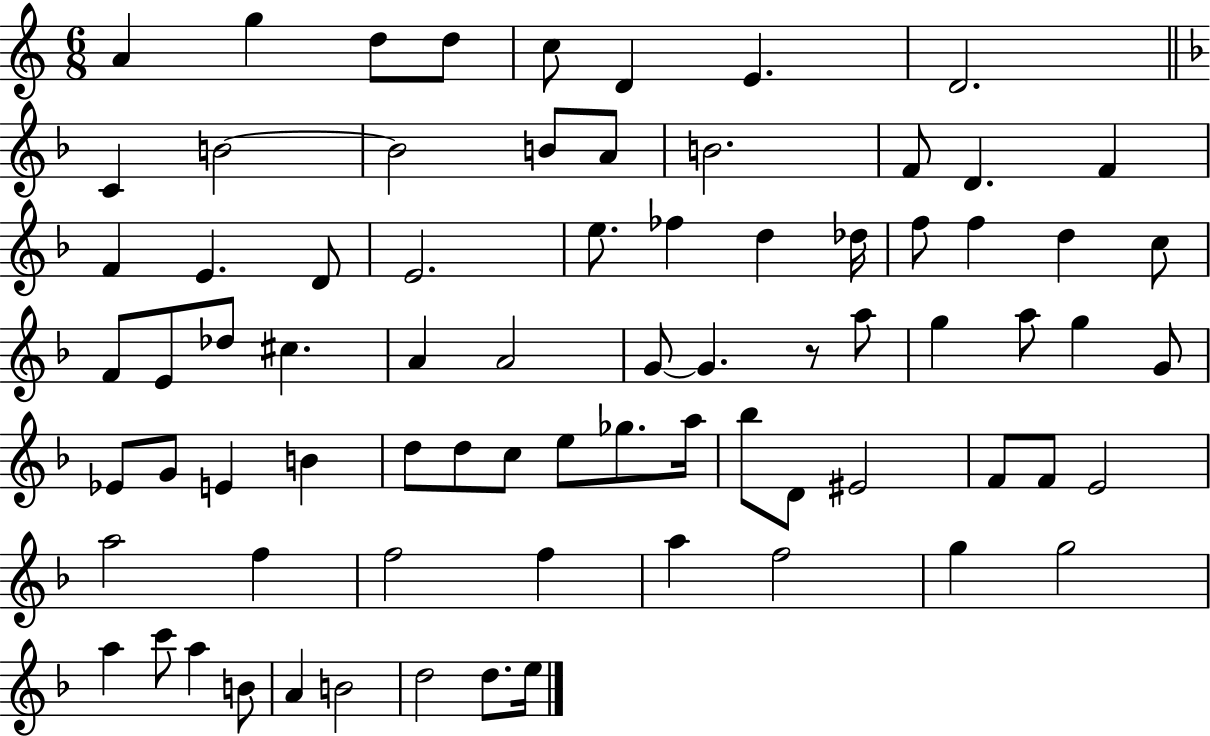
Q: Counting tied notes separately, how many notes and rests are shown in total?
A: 76